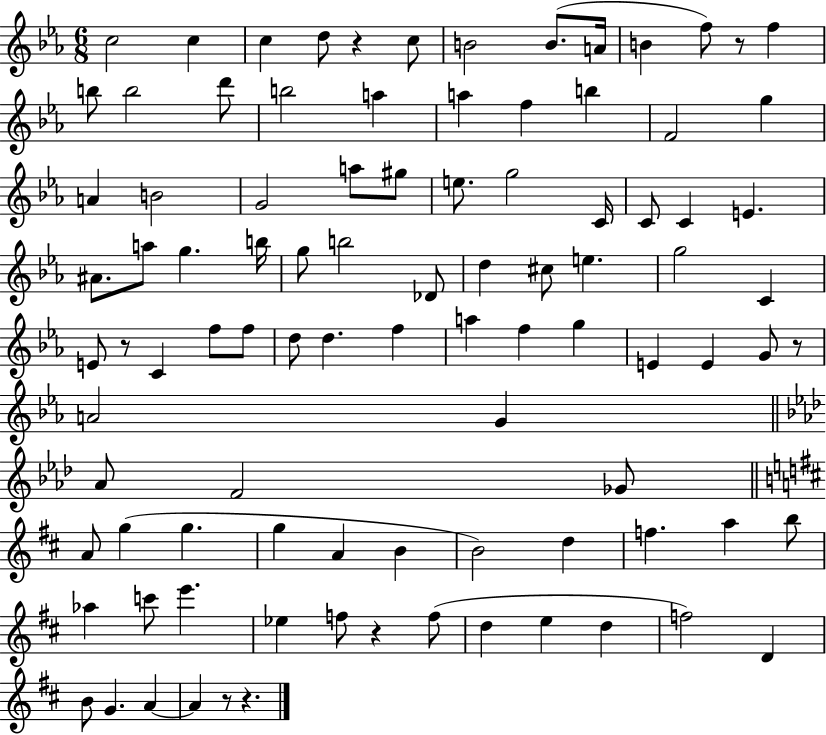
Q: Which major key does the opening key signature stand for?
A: Eb major